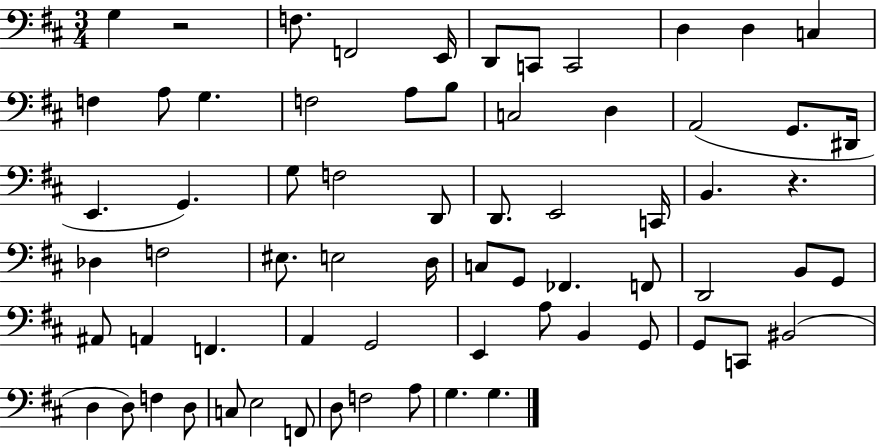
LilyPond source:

{
  \clef bass
  \numericTimeSignature
  \time 3/4
  \key d \major
  g4 r2 | f8. f,2 e,16 | d,8 c,8 c,2 | d4 d4 c4 | \break f4 a8 g4. | f2 a8 b8 | c2 d4 | a,2( g,8. dis,16 | \break e,4. g,4.) | g8 f2 d,8 | d,8. e,2 c,16 | b,4. r4. | \break des4 f2 | eis8. e2 d16 | c8 g,8 fes,4. f,8 | d,2 b,8 g,8 | \break ais,8 a,4 f,4. | a,4 g,2 | e,4 a8 b,4 g,8 | g,8 c,8 bis,2( | \break d4 d8) f4 d8 | c8 e2 f,8 | d8 f2 a8 | g4. g4. | \break \bar "|."
}